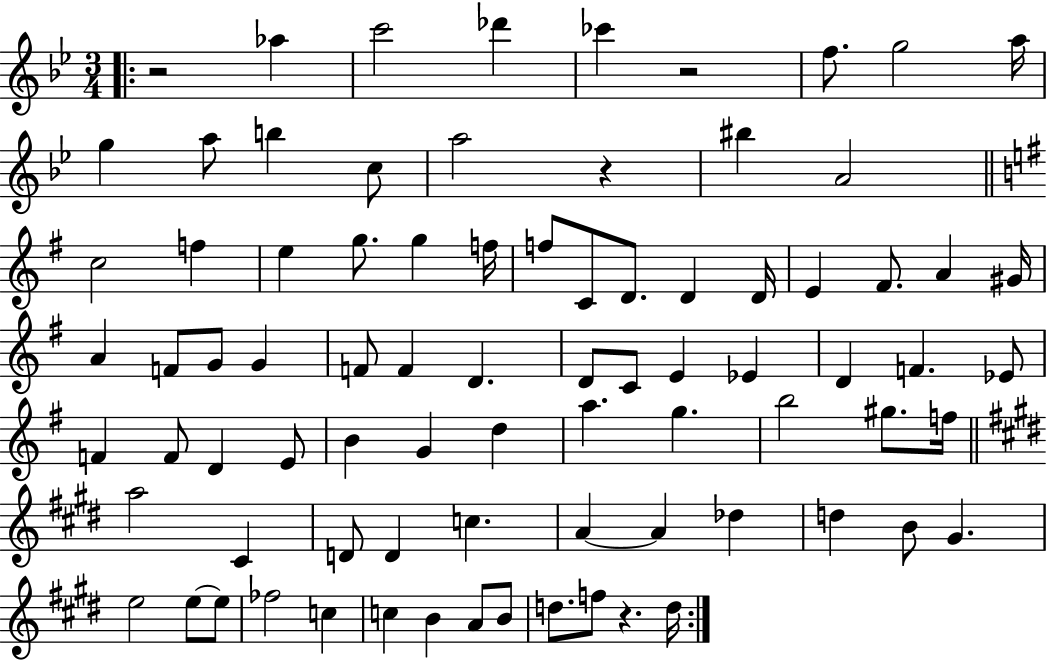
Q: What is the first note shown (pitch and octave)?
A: Ab5